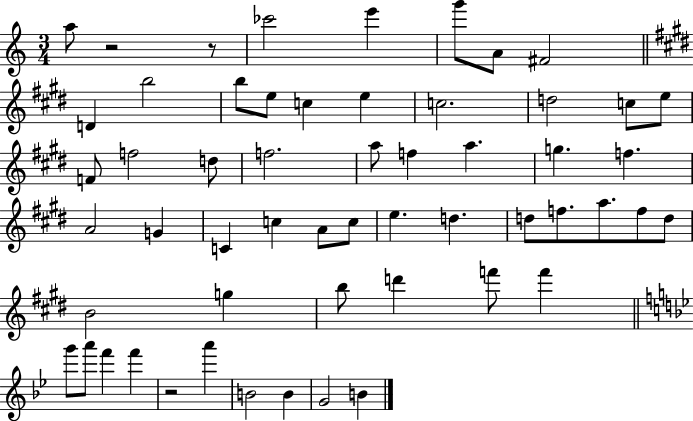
A5/e R/h R/e Cb6/h E6/q G6/e A4/e F#4/h D4/q B5/h B5/e E5/e C5/q E5/q C5/h. D5/h C5/e E5/e F4/e F5/h D5/e F5/h. A5/e F5/q A5/q. G5/q. F5/q. A4/h G4/q C4/q C5/q A4/e C5/e E5/q. D5/q. D5/e F5/e. A5/e. F5/e D5/e B4/h G5/q B5/e D6/q F6/e F6/q G6/e A6/e F6/q F6/q R/h A6/q B4/h B4/q G4/h B4/q